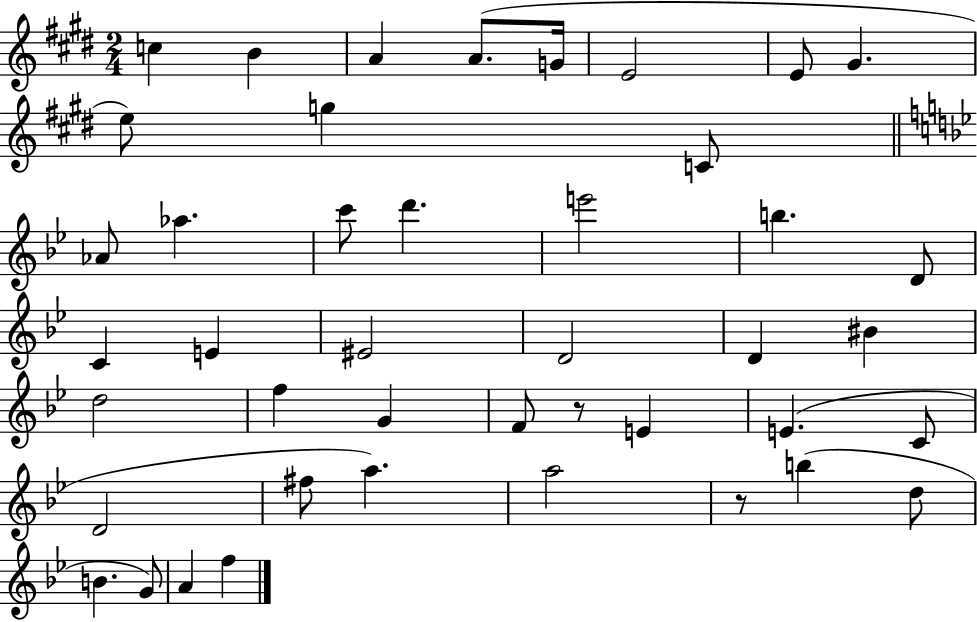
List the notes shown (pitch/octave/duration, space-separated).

C5/q B4/q A4/q A4/e. G4/s E4/h E4/e G#4/q. E5/e G5/q C4/e Ab4/e Ab5/q. C6/e D6/q. E6/h B5/q. D4/e C4/q E4/q E#4/h D4/h D4/q B#4/q D5/h F5/q G4/q F4/e R/e E4/q E4/q. C4/e D4/h F#5/e A5/q. A5/h R/e B5/q D5/e B4/q. G4/e A4/q F5/q